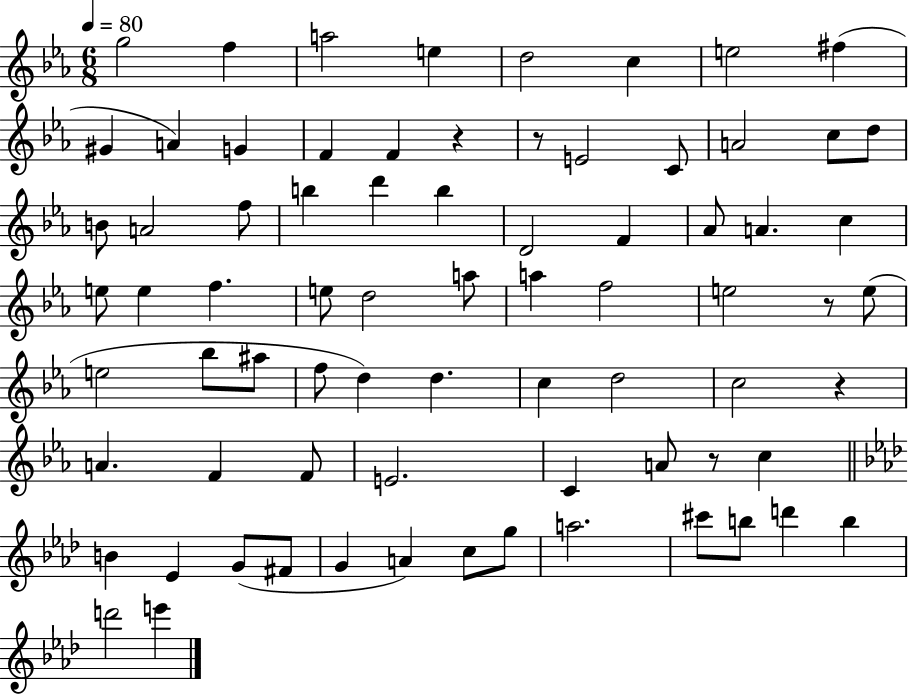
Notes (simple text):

G5/h F5/q A5/h E5/q D5/h C5/q E5/h F#5/q G#4/q A4/q G4/q F4/q F4/q R/q R/e E4/h C4/e A4/h C5/e D5/e B4/e A4/h F5/e B5/q D6/q B5/q D4/h F4/q Ab4/e A4/q. C5/q E5/e E5/q F5/q. E5/e D5/h A5/e A5/q F5/h E5/h R/e E5/e E5/h Bb5/e A#5/e F5/e D5/q D5/q. C5/q D5/h C5/h R/q A4/q. F4/q F4/e E4/h. C4/q A4/e R/e C5/q B4/q Eb4/q G4/e F#4/e G4/q A4/q C5/e G5/e A5/h. C#6/e B5/e D6/q B5/q D6/h E6/q